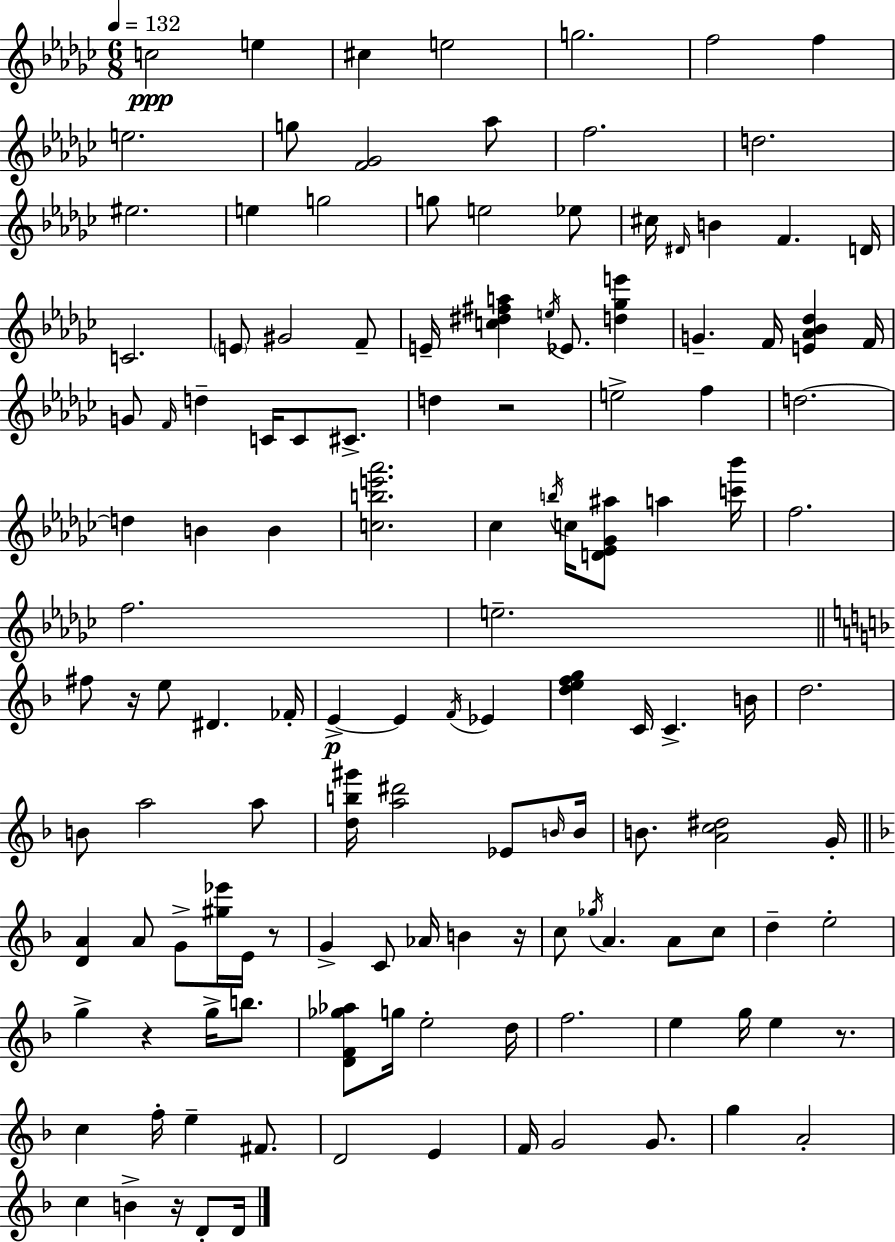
{
  \clef treble
  \numericTimeSignature
  \time 6/8
  \key ees \minor
  \tempo 4 = 132
  c''2\ppp e''4 | cis''4 e''2 | g''2. | f''2 f''4 | \break e''2. | g''8 <f' ges'>2 aes''8 | f''2. | d''2. | \break eis''2. | e''4 g''2 | g''8 e''2 ees''8 | cis''16 \grace { dis'16 } b'4 f'4. d'16 | \break c'2. | \parenthesize e'8 gis'2 f'8-- | e'16-- <c'' dis'' fis'' a''>4 \acciaccatura { e''16 } ees'8. <d'' ges'' e'''>4 | g'4.-- f'16 <e' aes' bes' des''>4 f'16 | \break g'8 \grace { f'16 } d''4-- c'16 c'8 cis'8.-> | d''4 r2 | e''2-> f''4 | d''2.~ | \break d''4 b'4 b'4 | <c'' b'' e''' aes'''>2. | ces''4 \acciaccatura { b''16 } c''16 <d' ees' ges' ais''>8 a''4 <c''' bes'''>16 | f''2. | \break f''2. | e''2.-- | \bar "||" \break \key f \major fis''8 r16 e''8 dis'4. fes'16-. | e'4->~\p e'4 \acciaccatura { f'16 } ees'4 | <d'' e'' f'' g''>4 c'16 c'4.-> b'16 | d''2. | \break b'8 a''2 a''8 | <d'' b'' gis'''>16 <a'' dis'''>2 ees'8 \grace { b'16 } b'16 | b'8. <a' c'' dis''>2 g'16-. | \bar "||" \break \key f \major <d' a'>4 a'8 g'8-> <gis'' ees'''>16 e'16 r8 | g'4-> c'8 aes'16 b'4 r16 | c''8 \acciaccatura { ges''16 } a'4. a'8 c''8 | d''4-- e''2-. | \break g''4-> r4 g''16-> b''8. | <d' f' ges'' aes''>8 g''16 e''2-. d''16 | f''2. | e''4 g''16 e''4 r8. | \break c''4 f''16-. e''4-- fis'8. | d'2 e'4 | f'16 g'2 g'8. | g''4 a'2-. | \break c''4 b'4-> r16 d'8-. d'16 | \bar "|."
}